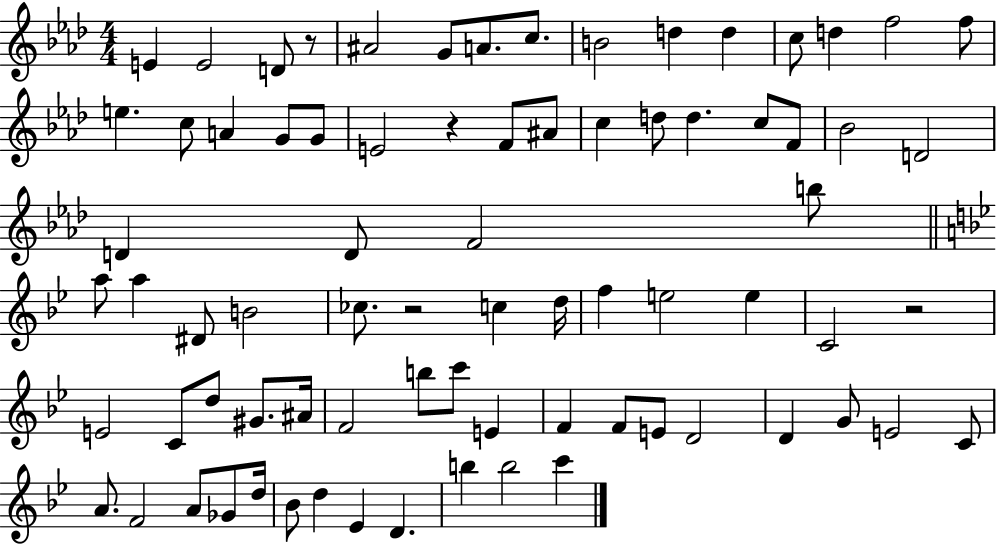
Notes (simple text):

E4/q E4/h D4/e R/e A#4/h G4/e A4/e. C5/e. B4/h D5/q D5/q C5/e D5/q F5/h F5/e E5/q. C5/e A4/q G4/e G4/e E4/h R/q F4/e A#4/e C5/q D5/e D5/q. C5/e F4/e Bb4/h D4/h D4/q D4/e F4/h B5/e A5/e A5/q D#4/e B4/h Cb5/e. R/h C5/q D5/s F5/q E5/h E5/q C4/h R/h E4/h C4/e D5/e G#4/e. A#4/s F4/h B5/e C6/e E4/q F4/q F4/e E4/e D4/h D4/q G4/e E4/h C4/e A4/e. F4/h A4/e Gb4/e D5/s Bb4/e D5/q Eb4/q D4/q. B5/q B5/h C6/q